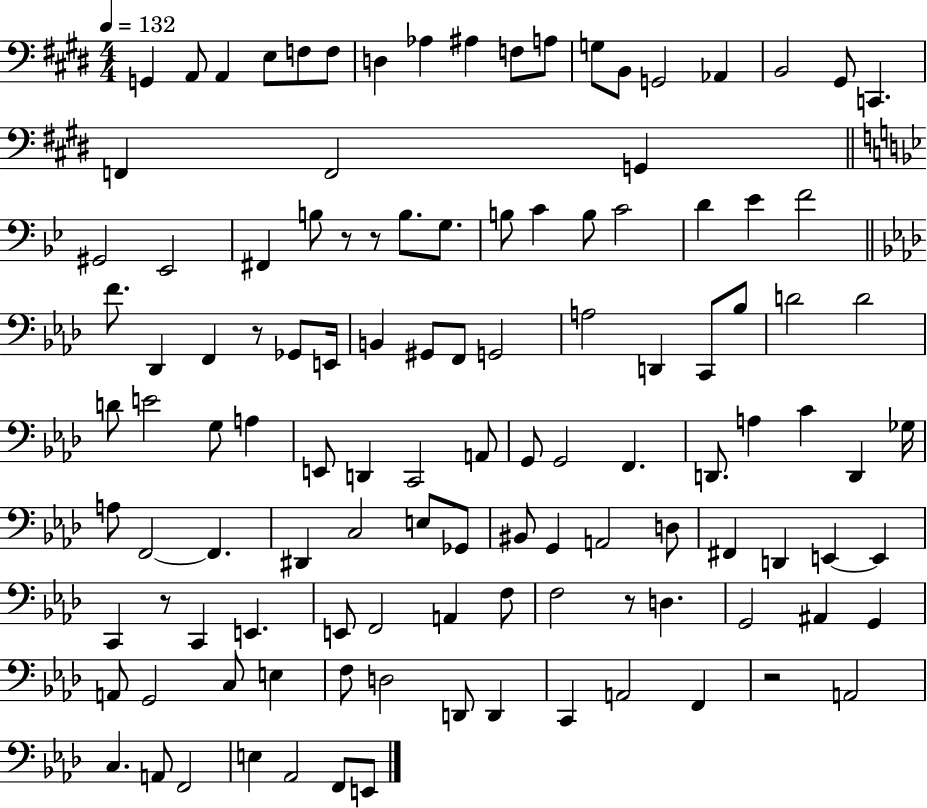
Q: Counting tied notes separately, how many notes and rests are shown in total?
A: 117